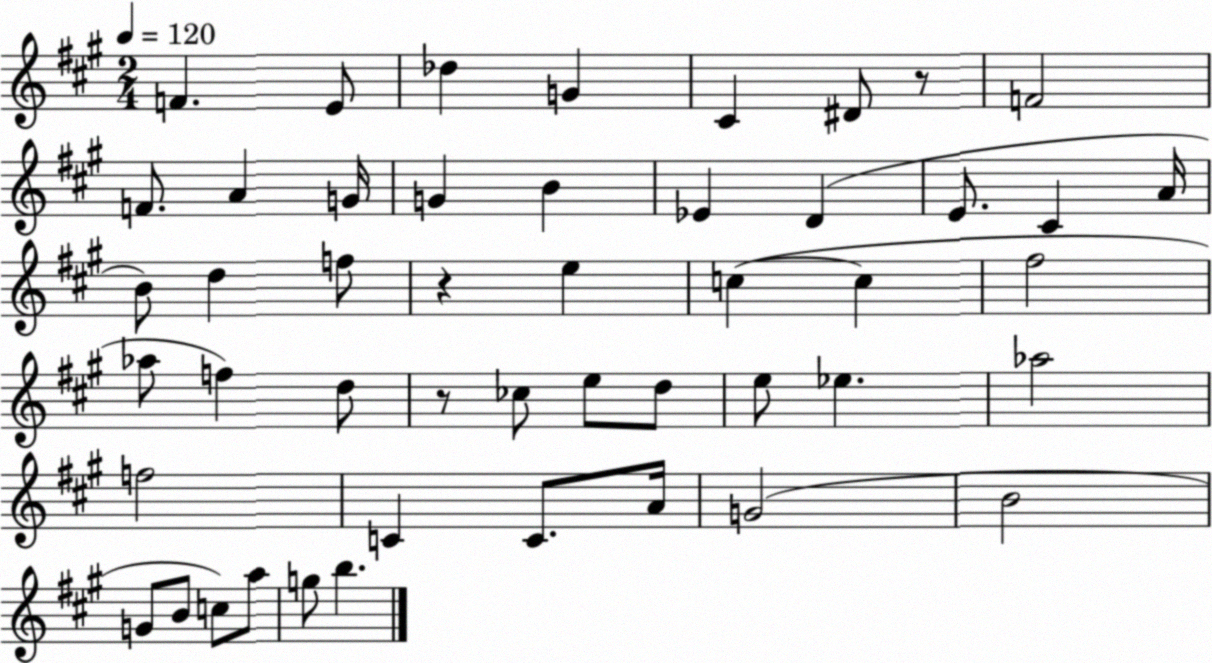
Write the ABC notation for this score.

X:1
T:
M:2/4
L:1/8
Q:1/4=120
K:A
=F3 E | _d2 =G2 | C2 ^D z | =F4 |
=F3/2 A2 =G/2 | =G2 B2 | _E2 (D2 | E3/2 C2 A/2 |
B) d2 =f | z2 e2 | (=c2- =c2 | f4 |
_a =f2) d | z _c e d | e _e3 | _a4 |
=f4 | =C2 =C3/2 A/2 | (=G4 | B4 |
=G B =c) a | =g b3 |]